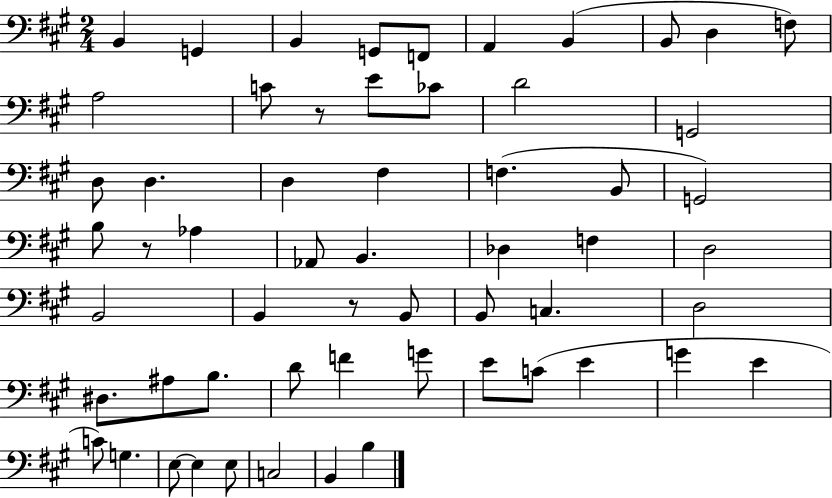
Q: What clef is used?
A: bass